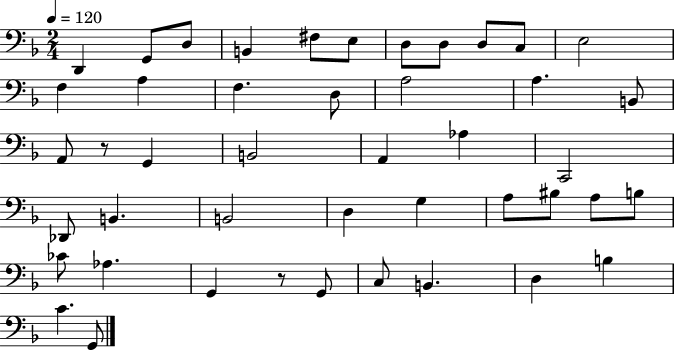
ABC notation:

X:1
T:
M:2/4
L:1/8
Q:1/4=120
K:F clef=bass
D,,2 G,, D, | =B,,2 ^F, E, | D, D, D, C, | E,4 |
F,2 A,2 | F,3 D, | A,4 | A,3 =B,, |
A,, z G,,2 | =B,,4 | A,,2 _A,2 | C,,4 |
_D,, =B,,3 | =B,,4 | D,2 G,2 | A, ^B, A, =B, |
_C _A,3 | G,,2 z G,, | C, =B,,3 | D,2 =B,2 |
C3 G,, |]